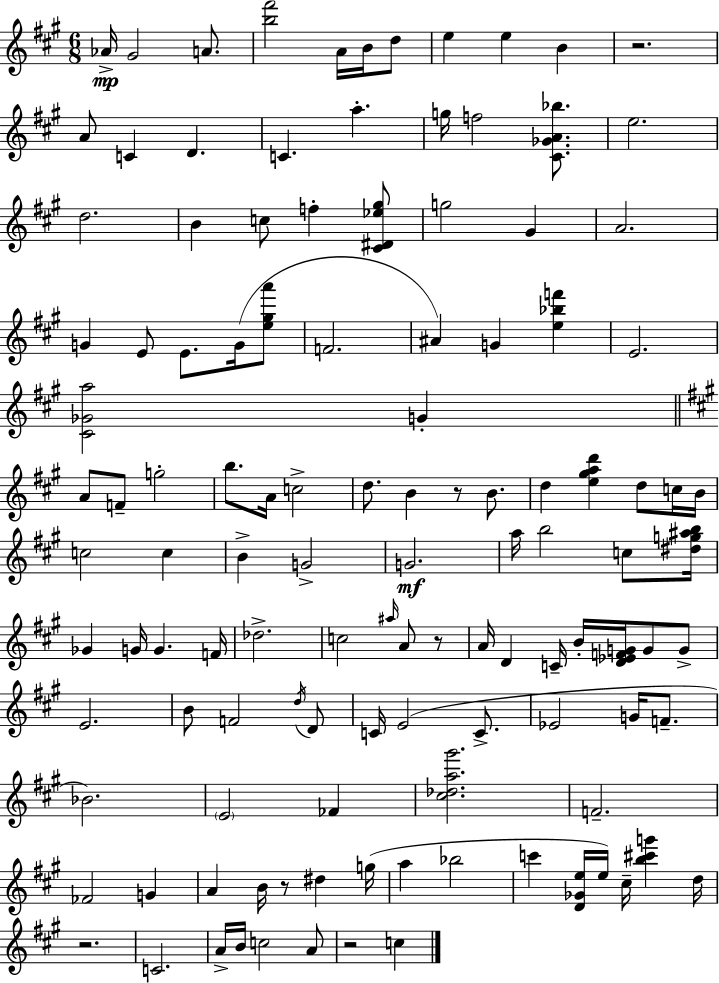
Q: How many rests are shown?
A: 6